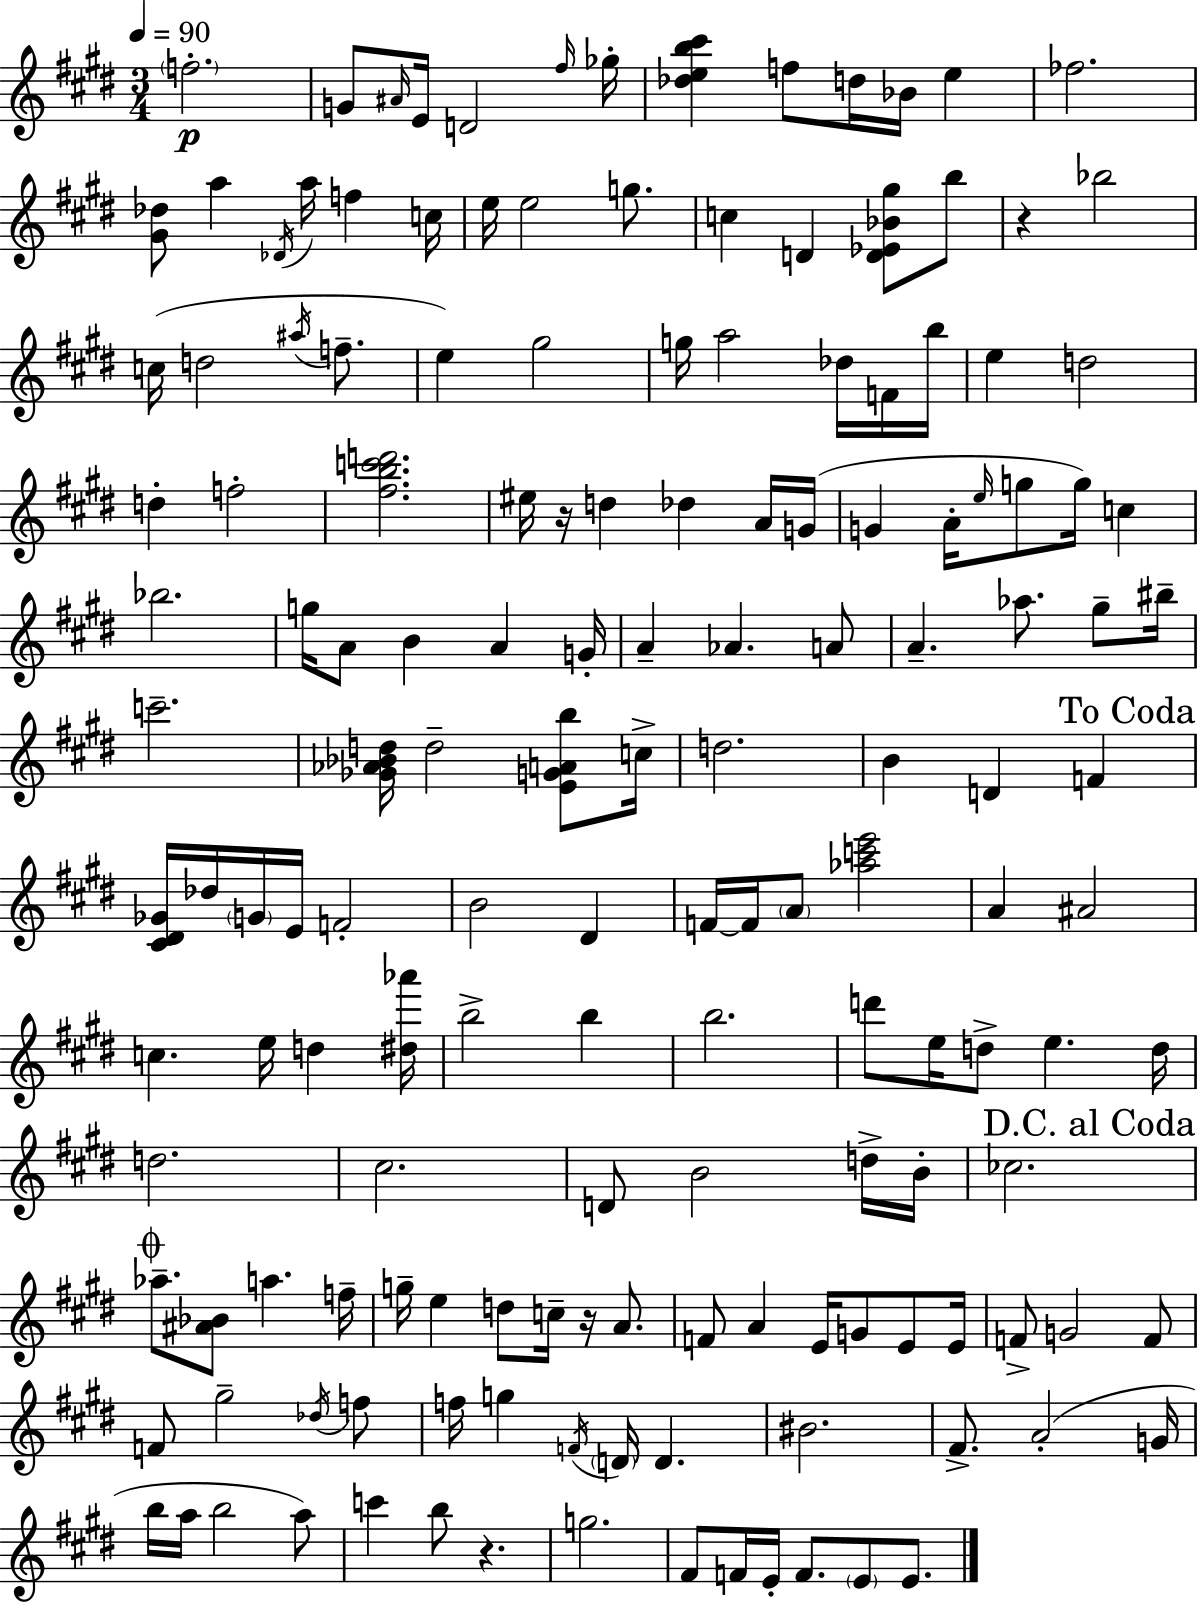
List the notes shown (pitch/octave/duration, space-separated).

F5/h. G4/e {A#4/s} E4/s D4/h {F#5/s} Gb5/s [Db5,E5,B5,C#6]/q F5/e D5/s Bb4/s E5/q Fb5/h. [G#4,Db5]/e A5/q {Db4/s} A5/s F5/q C5/s E5/s E5/h G5/e. C5/q D4/q [D4,Eb4,Bb4,G#5]/e B5/e R/q Bb5/h C5/s D5/h {A#5/s} F5/e. E5/q G#5/h G5/s A5/h Db5/s F4/s B5/s E5/q D5/h D5/q F5/h [F#5,B5,C6,D6]/h. E#5/s R/s D5/q Db5/q A4/s G4/s G4/q A4/s {E5/s} G5/e G5/s C5/q Bb5/h. G5/s A4/e B4/q A4/q G4/s A4/q Ab4/q. A4/e A4/q. Ab5/e. G#5/e B#5/s C6/h. [Gb4,Ab4,Bb4,D5]/s D5/h [E4,G4,A4,B5]/e C5/s D5/h. B4/q D4/q F4/q [C#4,D#4,Gb4]/s Db5/s G4/s E4/s F4/h B4/h D#4/q F4/s F4/s A4/e [Ab5,C6,E6]/h A4/q A#4/h C5/q. E5/s D5/q [D#5,Ab6]/s B5/h B5/q B5/h. D6/e E5/s D5/e E5/q. D5/s D5/h. C#5/h. D4/e B4/h D5/s B4/s Cb5/h. Ab5/e. [A#4,Bb4]/e A5/q. F5/s G5/s E5/q D5/e C5/s R/s A4/e. F4/e A4/q E4/s G4/e E4/e E4/s F4/e G4/h F4/e F4/e G#5/h {Db5/s} F5/e F5/s G5/q {F4/s} D4/s D4/q. B#4/h. F#4/e. A4/h G4/s B5/s A5/s B5/h A5/e C6/q B5/e R/q. G5/h. F#4/e F4/s E4/s F4/e. E4/e E4/e.